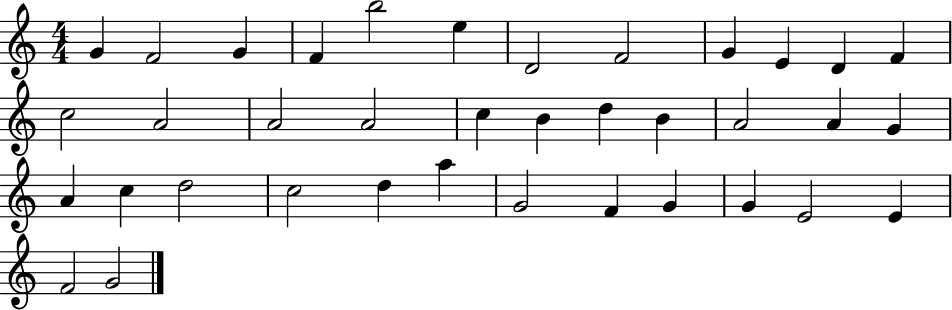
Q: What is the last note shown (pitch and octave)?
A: G4